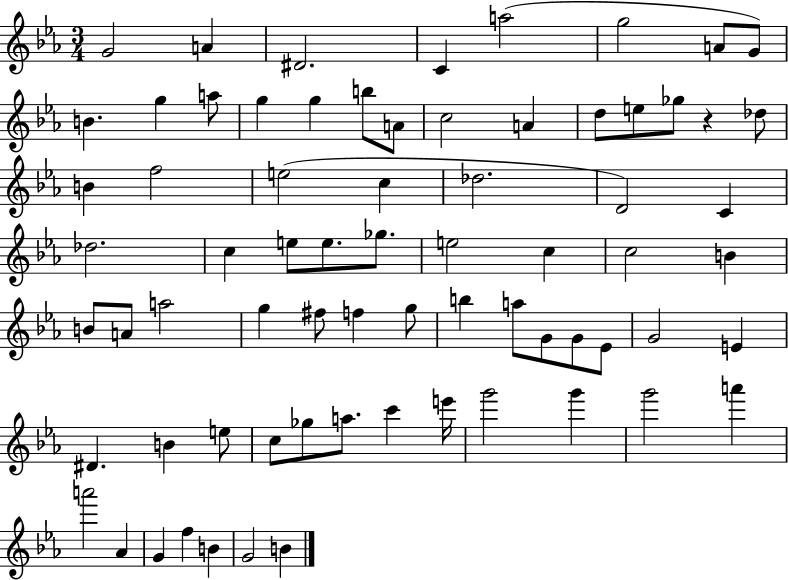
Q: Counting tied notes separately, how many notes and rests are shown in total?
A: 71